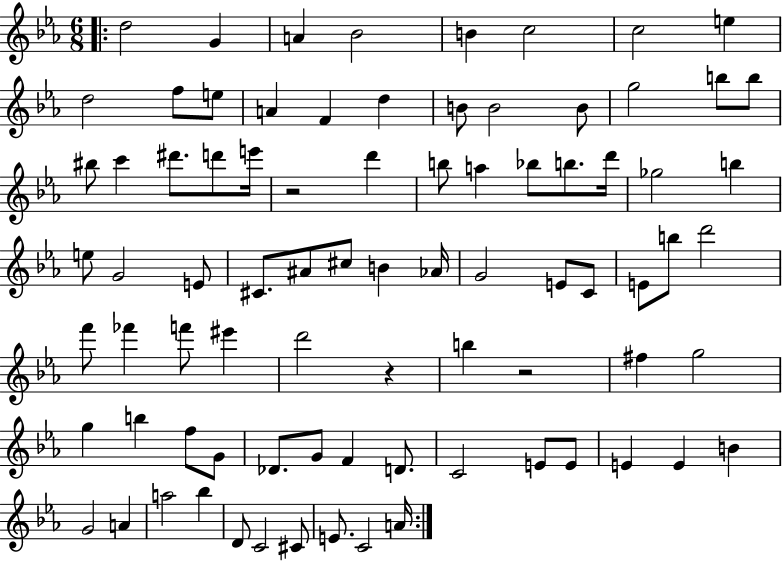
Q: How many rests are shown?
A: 3